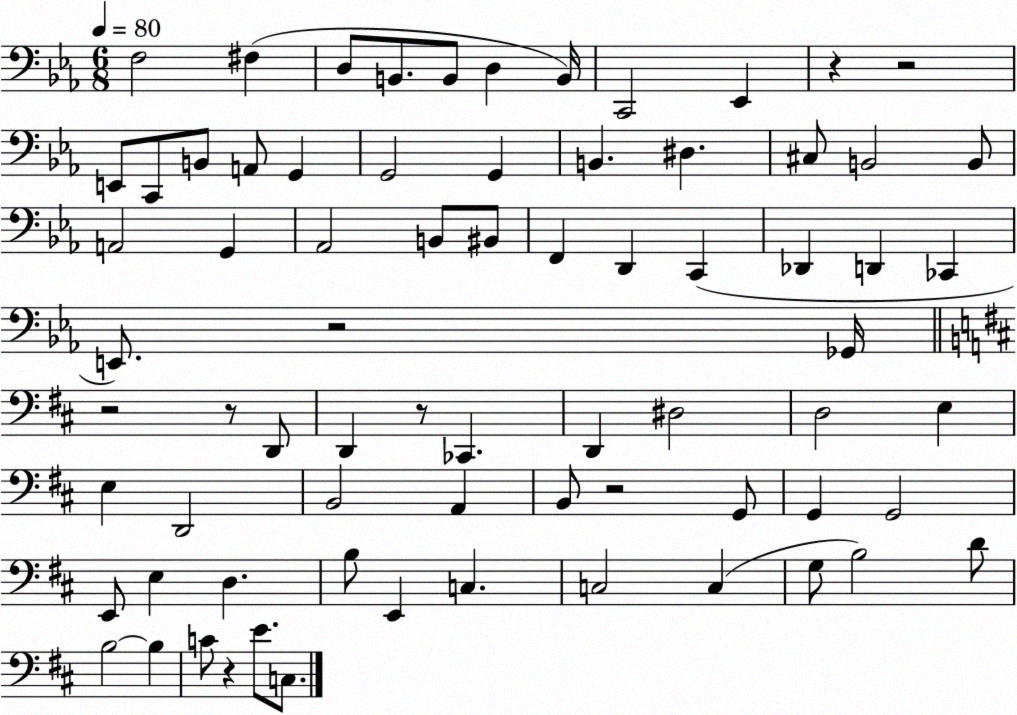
X:1
T:
M:6/8
L:1/8
Q:1/4=80
K:Eb clef=bass
F,4 (^F,2 | D, =B,,3/2 =B,, D,2 =B,,/2) | C,,4 E,,2 | z2 z4 |
=E,, C,, =B,, =A,, G,,2 | G,,4 G,,2 | =B,,3 ^D,3 | ^C, =B,,4 =B,, |
=A,,4 G,,2 | A,,4 =B,, ^B,, | F,,2 D,,2 (C,,2 | _D,,2 =D,,2 _C,,2 |
=E,,3/2) z4 _G,,/2 ||
K:D clef=bass
z4 z D,, | D,,2 z _C,,3 | D,,2 ^D,4 | D,4 E,2 |
E,2 D,,4 | B,,4 A,,2 | B,, z4 G,, | G,,2 G,,4 |
E,, E,2 D,3 | B, E,,2 =C,3 | =C,4 (=C,2 | G, B,4) D |
B,4- B,2 | =C z2 E3/2 =C,3/2 |]